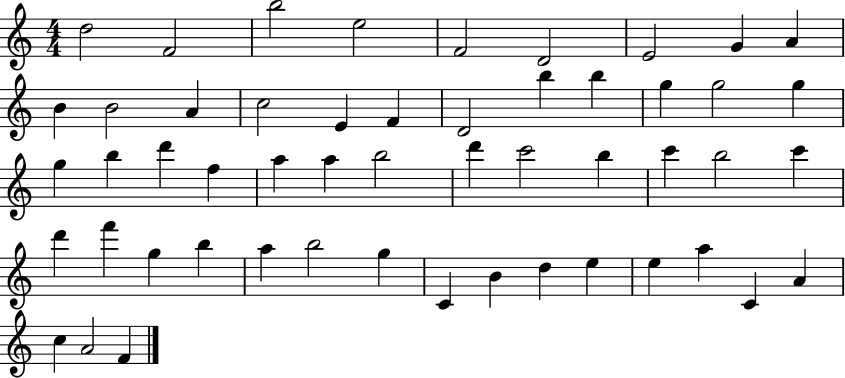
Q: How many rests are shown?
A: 0